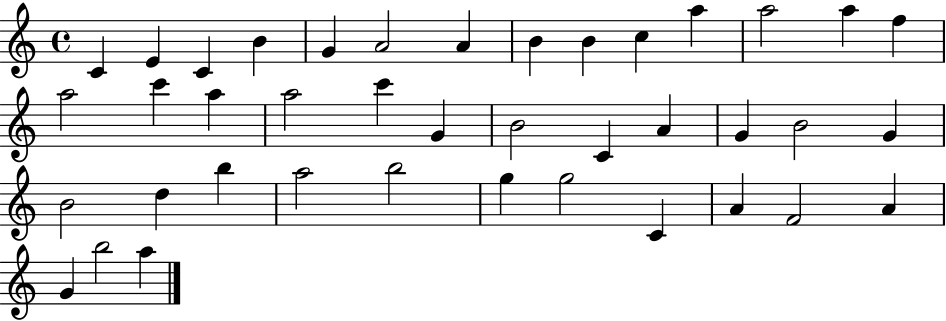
C4/q E4/q C4/q B4/q G4/q A4/h A4/q B4/q B4/q C5/q A5/q A5/h A5/q F5/q A5/h C6/q A5/q A5/h C6/q G4/q B4/h C4/q A4/q G4/q B4/h G4/q B4/h D5/q B5/q A5/h B5/h G5/q G5/h C4/q A4/q F4/h A4/q G4/q B5/h A5/q